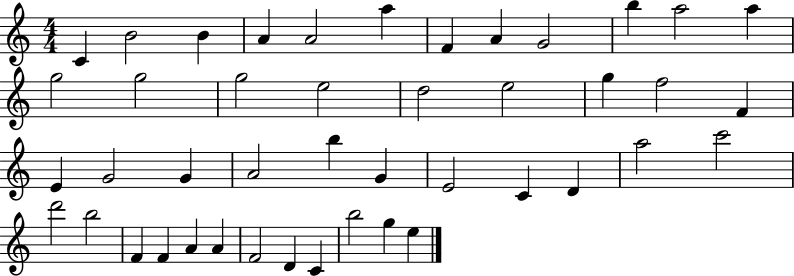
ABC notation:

X:1
T:
M:4/4
L:1/8
K:C
C2 B4 B2 | A2 A4 a2 | F2 A2 G4 | b2 a4 a2 |
g4 g4 | g4 e4 | d4 e4 | g2 f4 F2 |
E2 G4 G2 | A4 b2 G2 | E4 C2 D2 | a4 c'4 |
d'4 b4 | F2 F2 A2 A2 | F4 D2 C2 | b4 g2 e2 |]